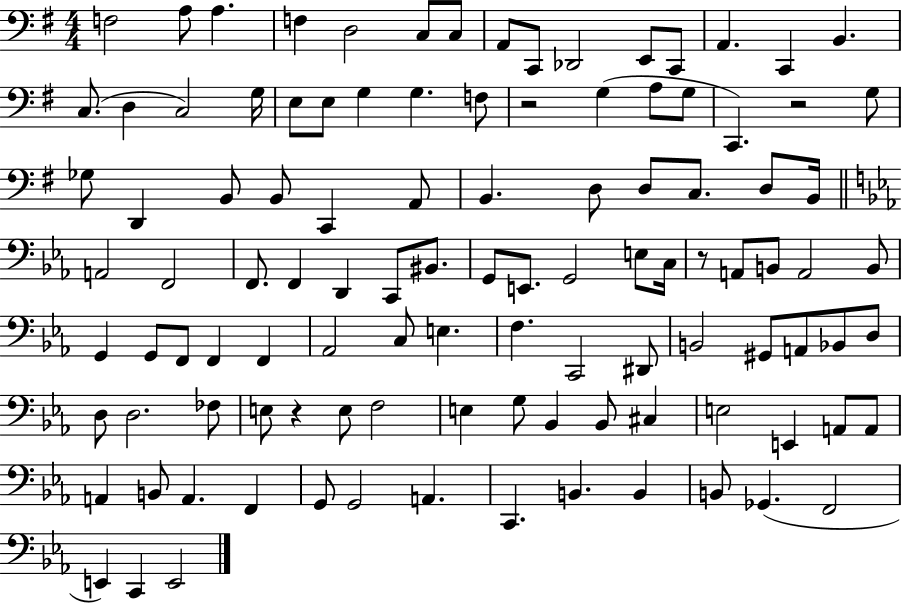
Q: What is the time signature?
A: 4/4